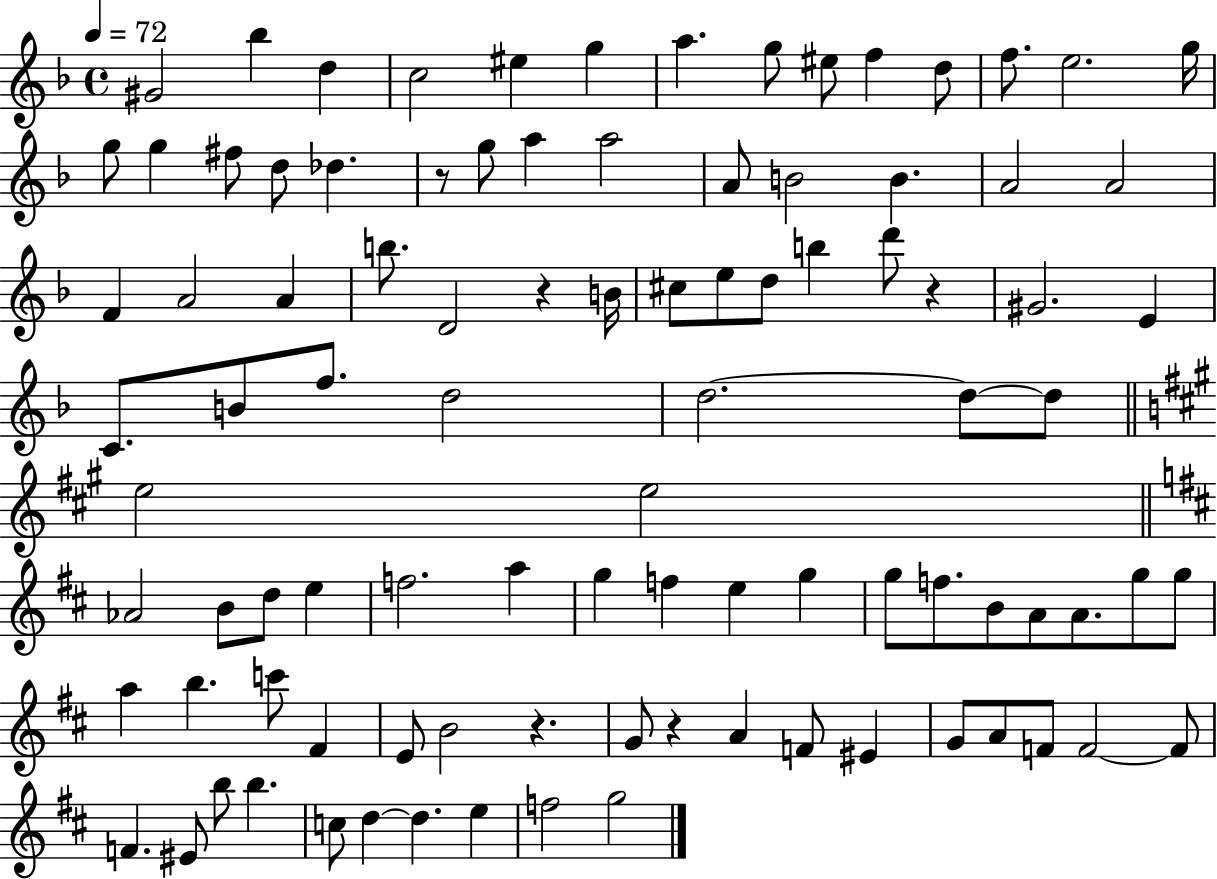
X:1
T:
M:C
L:1/8
Q:1/4=72
K:F
^G4 b2 d2 | c4 ^e2 g2 | a3 g ^e f2 d | f3/2 e6 g/2 |
g g2 ^f d _d3 | z g a2 a4 | A =B4 =B3 | A4 A4 |
F2 A4 A2 | =b3/2 D4 z2 =B/2 | ^c e d =b2 d' z2 | ^G6 E2 |
C3/2 =B f3/2 d4 | d6- d- d ||
K:A
e4 e4 ||
K:D
_A4 B d e2 | =f6 a2 | g2 =f2 e2 g2 | g =f3/2 B A A3/2 g g |
a2 b3 =c' F2 | E B4 z3 | G z2 A2 =F ^E2 | G A =F =F4- =F |
=F3 ^E b b3 | =c d2- d3 e2 | =f4 g4 |]